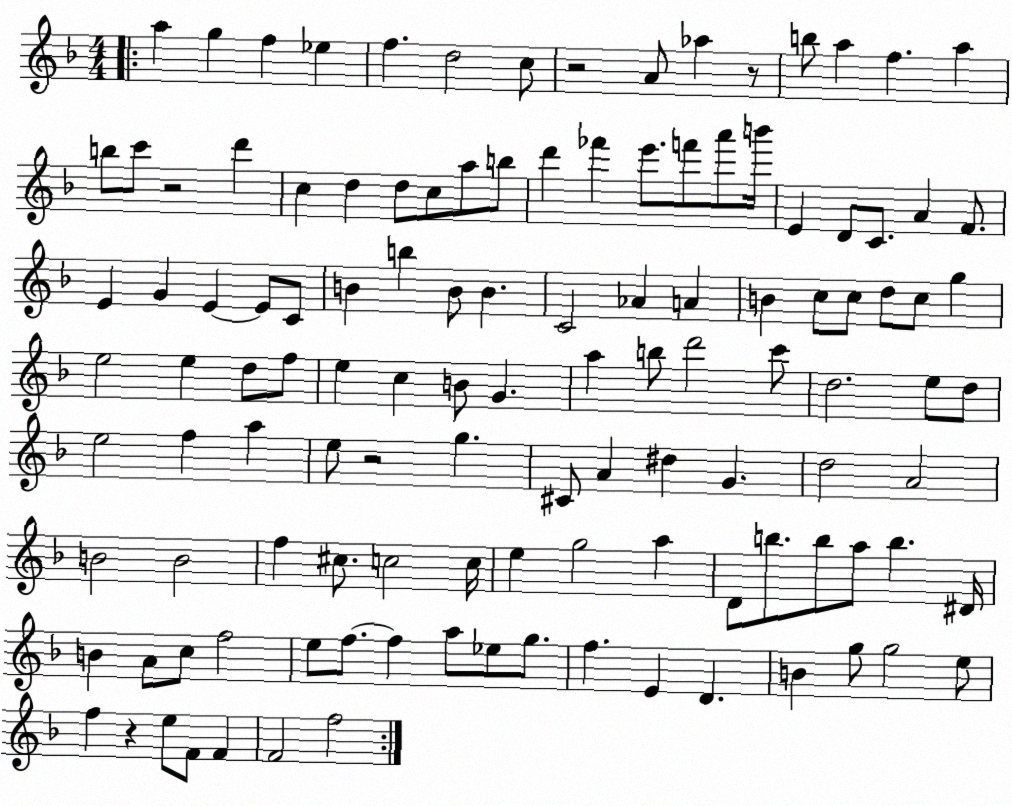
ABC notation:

X:1
T:
M:4/4
L:1/8
K:F
|: a2 g2 f2 _e2 | f3 d4 c | z4 A _a2 z | =b a2 f3 a2 |
=b c' z4 d'2 | c2 d2 d c a =b | d'2 _f'2 e'3/2 =f' a' =b'/2 | E2 D C3/2 A2 F3/2 |
E2 G2 E2- E C | =B2 =b2 =B =B3 | C4 _A2 =A2 | =B2 c c d c g2 |
e4 e2 d f | e2 c2 =B G3 | a2 =b d'4 c' | d6 e d |
e4 f2 a2 | e z4 g3 | ^C A2 ^d2 G3 | d4 A4 |
=B4 =B4 | f2 ^c3/2 =c4 =c/2 | e2 g4 a2 | D =b3/2 =b a =b3 ^D/2 |
=B2 A c f4 | e f3/2- f2 a _e g3/2 | f3 E2 D3 | =B2 g g4 e |
f2 z2 e F F2 | F4 f4 :|